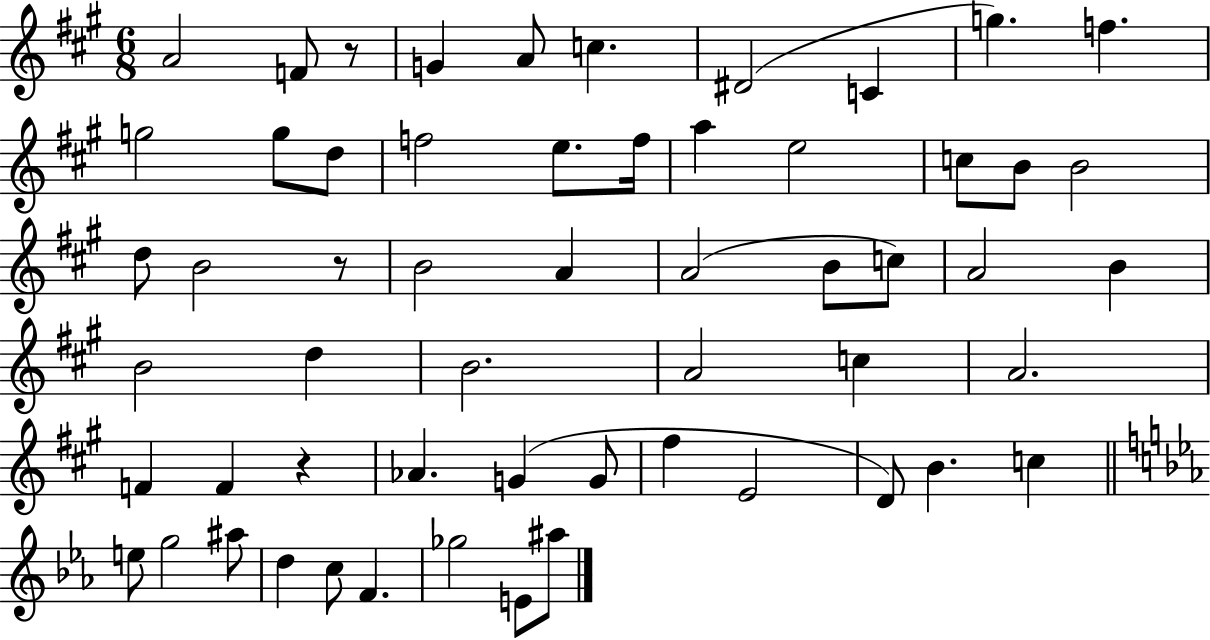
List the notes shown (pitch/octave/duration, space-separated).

A4/h F4/e R/e G4/q A4/e C5/q. D#4/h C4/q G5/q. F5/q. G5/h G5/e D5/e F5/h E5/e. F5/s A5/q E5/h C5/e B4/e B4/h D5/e B4/h R/e B4/h A4/q A4/h B4/e C5/e A4/h B4/q B4/h D5/q B4/h. A4/h C5/q A4/h. F4/q F4/q R/q Ab4/q. G4/q G4/e F#5/q E4/h D4/e B4/q. C5/q E5/e G5/h A#5/e D5/q C5/e F4/q. Gb5/h E4/e A#5/e